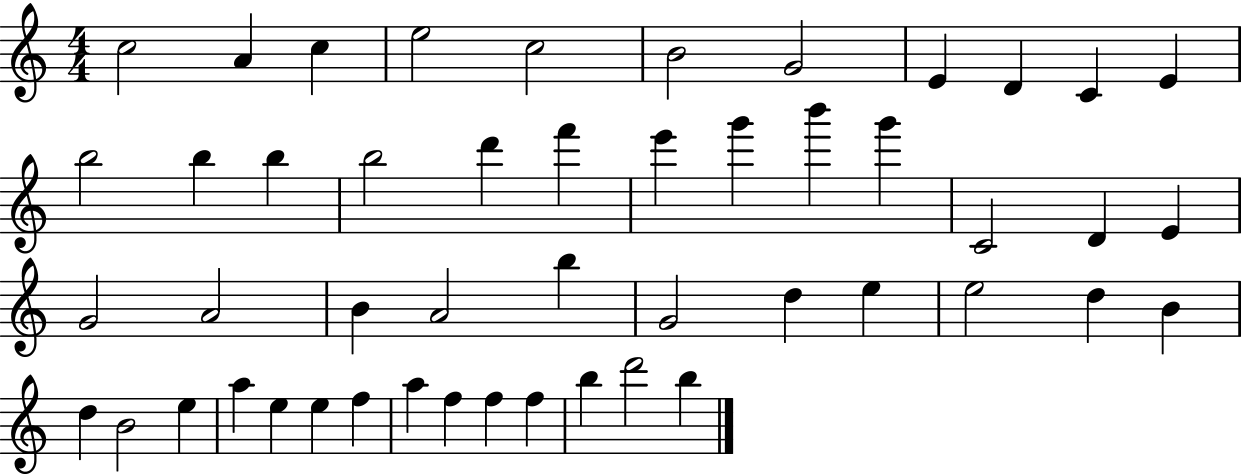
{
  \clef treble
  \numericTimeSignature
  \time 4/4
  \key c \major
  c''2 a'4 c''4 | e''2 c''2 | b'2 g'2 | e'4 d'4 c'4 e'4 | \break b''2 b''4 b''4 | b''2 d'''4 f'''4 | e'''4 g'''4 b'''4 g'''4 | c'2 d'4 e'4 | \break g'2 a'2 | b'4 a'2 b''4 | g'2 d''4 e''4 | e''2 d''4 b'4 | \break d''4 b'2 e''4 | a''4 e''4 e''4 f''4 | a''4 f''4 f''4 f''4 | b''4 d'''2 b''4 | \break \bar "|."
}